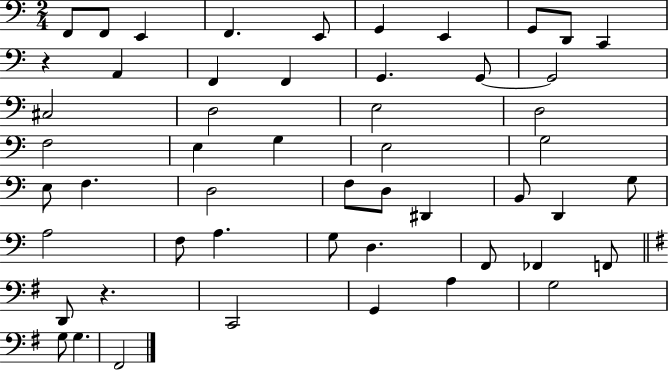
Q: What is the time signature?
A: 2/4